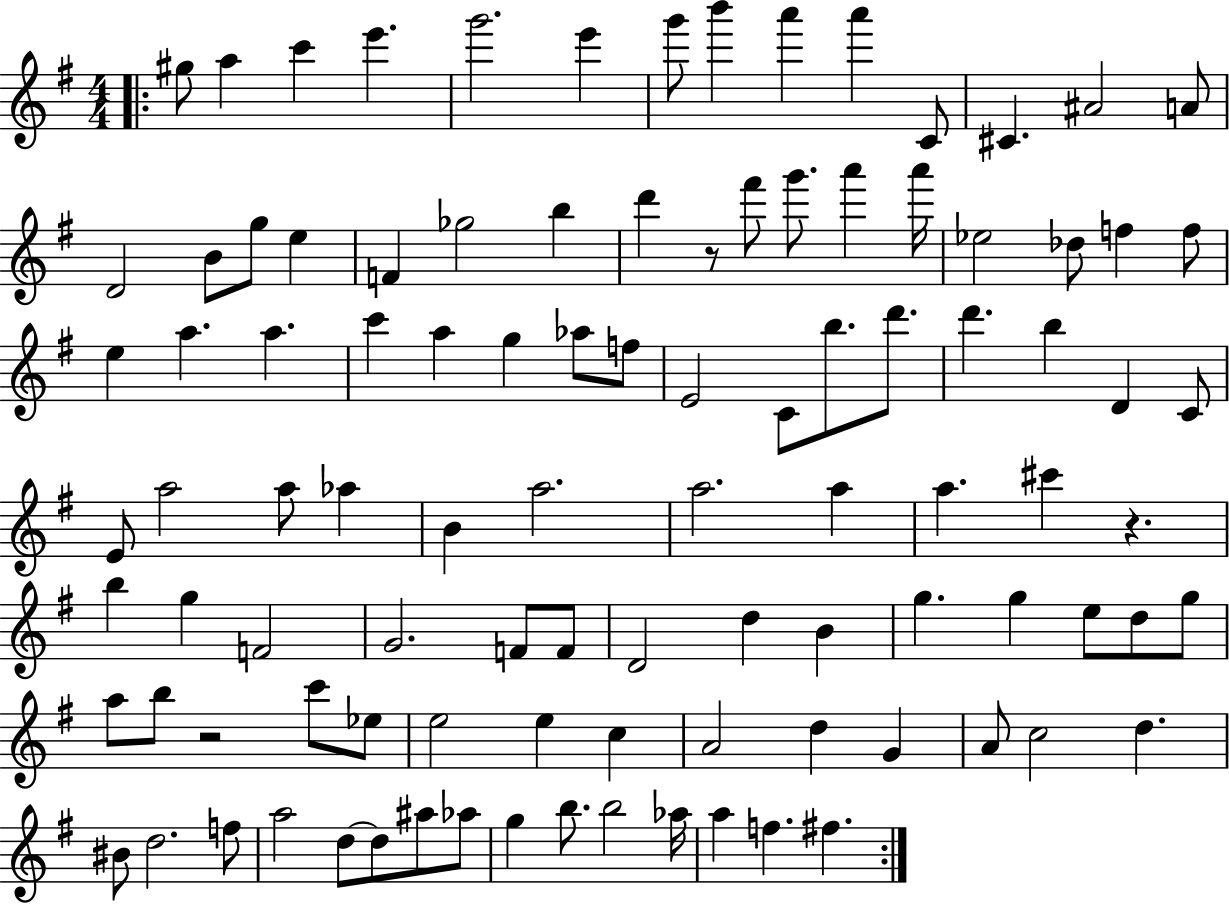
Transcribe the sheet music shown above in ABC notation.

X:1
T:
M:4/4
L:1/8
K:G
|: ^g a2 c'2 e'3 | g'6 e'2 | g' b'2 a'2 a'2 C | ^C3 ^A4 =A |
D4 B g e2 | =F2 _g4 b2 | d'2 z f' g'3/2 a'2 a'/2 | _e4 _d =f2 =f |
e2 a3 a3 | c'2 a2 g2 _a =f | E4 C b3/2 d'3/2 | d'3 b2 D2 C |
E a4 a _a2 | B2 a6 | a6 a2 | a3 ^c'2 z3 |
b2 g2 =F4 | G6 =F =F | D4 d2 B2 | g3 g2 e d g |
a b z4 c' _e | e4 e2 c2 | A4 d2 G2 | A c4 d3 |
^B d6 =f | a4 d- d ^a _a | g2 b3/2 b4 _a/2 | a2 =f3 ^f3 :|